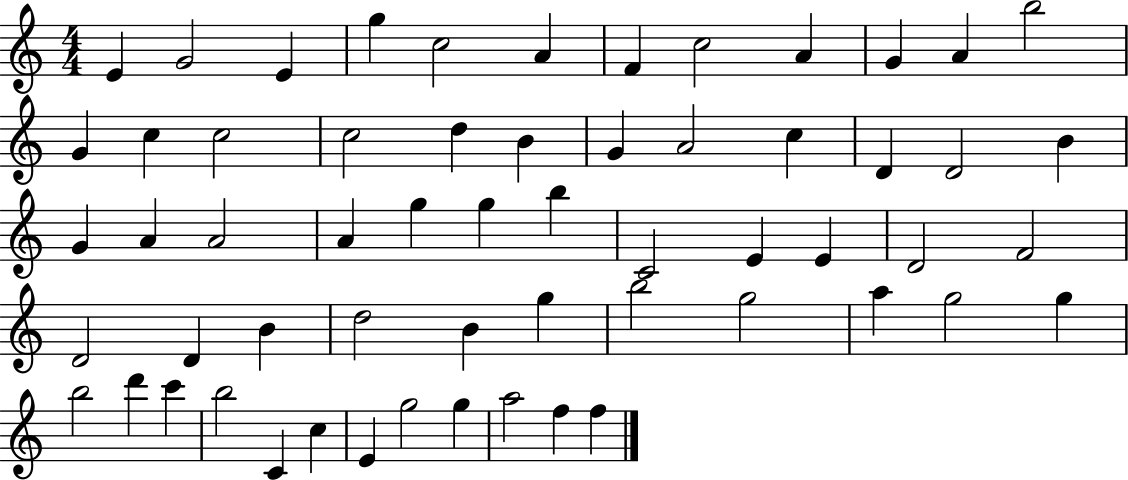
{
  \clef treble
  \numericTimeSignature
  \time 4/4
  \key c \major
  e'4 g'2 e'4 | g''4 c''2 a'4 | f'4 c''2 a'4 | g'4 a'4 b''2 | \break g'4 c''4 c''2 | c''2 d''4 b'4 | g'4 a'2 c''4 | d'4 d'2 b'4 | \break g'4 a'4 a'2 | a'4 g''4 g''4 b''4 | c'2 e'4 e'4 | d'2 f'2 | \break d'2 d'4 b'4 | d''2 b'4 g''4 | b''2 g''2 | a''4 g''2 g''4 | \break b''2 d'''4 c'''4 | b''2 c'4 c''4 | e'4 g''2 g''4 | a''2 f''4 f''4 | \break \bar "|."
}